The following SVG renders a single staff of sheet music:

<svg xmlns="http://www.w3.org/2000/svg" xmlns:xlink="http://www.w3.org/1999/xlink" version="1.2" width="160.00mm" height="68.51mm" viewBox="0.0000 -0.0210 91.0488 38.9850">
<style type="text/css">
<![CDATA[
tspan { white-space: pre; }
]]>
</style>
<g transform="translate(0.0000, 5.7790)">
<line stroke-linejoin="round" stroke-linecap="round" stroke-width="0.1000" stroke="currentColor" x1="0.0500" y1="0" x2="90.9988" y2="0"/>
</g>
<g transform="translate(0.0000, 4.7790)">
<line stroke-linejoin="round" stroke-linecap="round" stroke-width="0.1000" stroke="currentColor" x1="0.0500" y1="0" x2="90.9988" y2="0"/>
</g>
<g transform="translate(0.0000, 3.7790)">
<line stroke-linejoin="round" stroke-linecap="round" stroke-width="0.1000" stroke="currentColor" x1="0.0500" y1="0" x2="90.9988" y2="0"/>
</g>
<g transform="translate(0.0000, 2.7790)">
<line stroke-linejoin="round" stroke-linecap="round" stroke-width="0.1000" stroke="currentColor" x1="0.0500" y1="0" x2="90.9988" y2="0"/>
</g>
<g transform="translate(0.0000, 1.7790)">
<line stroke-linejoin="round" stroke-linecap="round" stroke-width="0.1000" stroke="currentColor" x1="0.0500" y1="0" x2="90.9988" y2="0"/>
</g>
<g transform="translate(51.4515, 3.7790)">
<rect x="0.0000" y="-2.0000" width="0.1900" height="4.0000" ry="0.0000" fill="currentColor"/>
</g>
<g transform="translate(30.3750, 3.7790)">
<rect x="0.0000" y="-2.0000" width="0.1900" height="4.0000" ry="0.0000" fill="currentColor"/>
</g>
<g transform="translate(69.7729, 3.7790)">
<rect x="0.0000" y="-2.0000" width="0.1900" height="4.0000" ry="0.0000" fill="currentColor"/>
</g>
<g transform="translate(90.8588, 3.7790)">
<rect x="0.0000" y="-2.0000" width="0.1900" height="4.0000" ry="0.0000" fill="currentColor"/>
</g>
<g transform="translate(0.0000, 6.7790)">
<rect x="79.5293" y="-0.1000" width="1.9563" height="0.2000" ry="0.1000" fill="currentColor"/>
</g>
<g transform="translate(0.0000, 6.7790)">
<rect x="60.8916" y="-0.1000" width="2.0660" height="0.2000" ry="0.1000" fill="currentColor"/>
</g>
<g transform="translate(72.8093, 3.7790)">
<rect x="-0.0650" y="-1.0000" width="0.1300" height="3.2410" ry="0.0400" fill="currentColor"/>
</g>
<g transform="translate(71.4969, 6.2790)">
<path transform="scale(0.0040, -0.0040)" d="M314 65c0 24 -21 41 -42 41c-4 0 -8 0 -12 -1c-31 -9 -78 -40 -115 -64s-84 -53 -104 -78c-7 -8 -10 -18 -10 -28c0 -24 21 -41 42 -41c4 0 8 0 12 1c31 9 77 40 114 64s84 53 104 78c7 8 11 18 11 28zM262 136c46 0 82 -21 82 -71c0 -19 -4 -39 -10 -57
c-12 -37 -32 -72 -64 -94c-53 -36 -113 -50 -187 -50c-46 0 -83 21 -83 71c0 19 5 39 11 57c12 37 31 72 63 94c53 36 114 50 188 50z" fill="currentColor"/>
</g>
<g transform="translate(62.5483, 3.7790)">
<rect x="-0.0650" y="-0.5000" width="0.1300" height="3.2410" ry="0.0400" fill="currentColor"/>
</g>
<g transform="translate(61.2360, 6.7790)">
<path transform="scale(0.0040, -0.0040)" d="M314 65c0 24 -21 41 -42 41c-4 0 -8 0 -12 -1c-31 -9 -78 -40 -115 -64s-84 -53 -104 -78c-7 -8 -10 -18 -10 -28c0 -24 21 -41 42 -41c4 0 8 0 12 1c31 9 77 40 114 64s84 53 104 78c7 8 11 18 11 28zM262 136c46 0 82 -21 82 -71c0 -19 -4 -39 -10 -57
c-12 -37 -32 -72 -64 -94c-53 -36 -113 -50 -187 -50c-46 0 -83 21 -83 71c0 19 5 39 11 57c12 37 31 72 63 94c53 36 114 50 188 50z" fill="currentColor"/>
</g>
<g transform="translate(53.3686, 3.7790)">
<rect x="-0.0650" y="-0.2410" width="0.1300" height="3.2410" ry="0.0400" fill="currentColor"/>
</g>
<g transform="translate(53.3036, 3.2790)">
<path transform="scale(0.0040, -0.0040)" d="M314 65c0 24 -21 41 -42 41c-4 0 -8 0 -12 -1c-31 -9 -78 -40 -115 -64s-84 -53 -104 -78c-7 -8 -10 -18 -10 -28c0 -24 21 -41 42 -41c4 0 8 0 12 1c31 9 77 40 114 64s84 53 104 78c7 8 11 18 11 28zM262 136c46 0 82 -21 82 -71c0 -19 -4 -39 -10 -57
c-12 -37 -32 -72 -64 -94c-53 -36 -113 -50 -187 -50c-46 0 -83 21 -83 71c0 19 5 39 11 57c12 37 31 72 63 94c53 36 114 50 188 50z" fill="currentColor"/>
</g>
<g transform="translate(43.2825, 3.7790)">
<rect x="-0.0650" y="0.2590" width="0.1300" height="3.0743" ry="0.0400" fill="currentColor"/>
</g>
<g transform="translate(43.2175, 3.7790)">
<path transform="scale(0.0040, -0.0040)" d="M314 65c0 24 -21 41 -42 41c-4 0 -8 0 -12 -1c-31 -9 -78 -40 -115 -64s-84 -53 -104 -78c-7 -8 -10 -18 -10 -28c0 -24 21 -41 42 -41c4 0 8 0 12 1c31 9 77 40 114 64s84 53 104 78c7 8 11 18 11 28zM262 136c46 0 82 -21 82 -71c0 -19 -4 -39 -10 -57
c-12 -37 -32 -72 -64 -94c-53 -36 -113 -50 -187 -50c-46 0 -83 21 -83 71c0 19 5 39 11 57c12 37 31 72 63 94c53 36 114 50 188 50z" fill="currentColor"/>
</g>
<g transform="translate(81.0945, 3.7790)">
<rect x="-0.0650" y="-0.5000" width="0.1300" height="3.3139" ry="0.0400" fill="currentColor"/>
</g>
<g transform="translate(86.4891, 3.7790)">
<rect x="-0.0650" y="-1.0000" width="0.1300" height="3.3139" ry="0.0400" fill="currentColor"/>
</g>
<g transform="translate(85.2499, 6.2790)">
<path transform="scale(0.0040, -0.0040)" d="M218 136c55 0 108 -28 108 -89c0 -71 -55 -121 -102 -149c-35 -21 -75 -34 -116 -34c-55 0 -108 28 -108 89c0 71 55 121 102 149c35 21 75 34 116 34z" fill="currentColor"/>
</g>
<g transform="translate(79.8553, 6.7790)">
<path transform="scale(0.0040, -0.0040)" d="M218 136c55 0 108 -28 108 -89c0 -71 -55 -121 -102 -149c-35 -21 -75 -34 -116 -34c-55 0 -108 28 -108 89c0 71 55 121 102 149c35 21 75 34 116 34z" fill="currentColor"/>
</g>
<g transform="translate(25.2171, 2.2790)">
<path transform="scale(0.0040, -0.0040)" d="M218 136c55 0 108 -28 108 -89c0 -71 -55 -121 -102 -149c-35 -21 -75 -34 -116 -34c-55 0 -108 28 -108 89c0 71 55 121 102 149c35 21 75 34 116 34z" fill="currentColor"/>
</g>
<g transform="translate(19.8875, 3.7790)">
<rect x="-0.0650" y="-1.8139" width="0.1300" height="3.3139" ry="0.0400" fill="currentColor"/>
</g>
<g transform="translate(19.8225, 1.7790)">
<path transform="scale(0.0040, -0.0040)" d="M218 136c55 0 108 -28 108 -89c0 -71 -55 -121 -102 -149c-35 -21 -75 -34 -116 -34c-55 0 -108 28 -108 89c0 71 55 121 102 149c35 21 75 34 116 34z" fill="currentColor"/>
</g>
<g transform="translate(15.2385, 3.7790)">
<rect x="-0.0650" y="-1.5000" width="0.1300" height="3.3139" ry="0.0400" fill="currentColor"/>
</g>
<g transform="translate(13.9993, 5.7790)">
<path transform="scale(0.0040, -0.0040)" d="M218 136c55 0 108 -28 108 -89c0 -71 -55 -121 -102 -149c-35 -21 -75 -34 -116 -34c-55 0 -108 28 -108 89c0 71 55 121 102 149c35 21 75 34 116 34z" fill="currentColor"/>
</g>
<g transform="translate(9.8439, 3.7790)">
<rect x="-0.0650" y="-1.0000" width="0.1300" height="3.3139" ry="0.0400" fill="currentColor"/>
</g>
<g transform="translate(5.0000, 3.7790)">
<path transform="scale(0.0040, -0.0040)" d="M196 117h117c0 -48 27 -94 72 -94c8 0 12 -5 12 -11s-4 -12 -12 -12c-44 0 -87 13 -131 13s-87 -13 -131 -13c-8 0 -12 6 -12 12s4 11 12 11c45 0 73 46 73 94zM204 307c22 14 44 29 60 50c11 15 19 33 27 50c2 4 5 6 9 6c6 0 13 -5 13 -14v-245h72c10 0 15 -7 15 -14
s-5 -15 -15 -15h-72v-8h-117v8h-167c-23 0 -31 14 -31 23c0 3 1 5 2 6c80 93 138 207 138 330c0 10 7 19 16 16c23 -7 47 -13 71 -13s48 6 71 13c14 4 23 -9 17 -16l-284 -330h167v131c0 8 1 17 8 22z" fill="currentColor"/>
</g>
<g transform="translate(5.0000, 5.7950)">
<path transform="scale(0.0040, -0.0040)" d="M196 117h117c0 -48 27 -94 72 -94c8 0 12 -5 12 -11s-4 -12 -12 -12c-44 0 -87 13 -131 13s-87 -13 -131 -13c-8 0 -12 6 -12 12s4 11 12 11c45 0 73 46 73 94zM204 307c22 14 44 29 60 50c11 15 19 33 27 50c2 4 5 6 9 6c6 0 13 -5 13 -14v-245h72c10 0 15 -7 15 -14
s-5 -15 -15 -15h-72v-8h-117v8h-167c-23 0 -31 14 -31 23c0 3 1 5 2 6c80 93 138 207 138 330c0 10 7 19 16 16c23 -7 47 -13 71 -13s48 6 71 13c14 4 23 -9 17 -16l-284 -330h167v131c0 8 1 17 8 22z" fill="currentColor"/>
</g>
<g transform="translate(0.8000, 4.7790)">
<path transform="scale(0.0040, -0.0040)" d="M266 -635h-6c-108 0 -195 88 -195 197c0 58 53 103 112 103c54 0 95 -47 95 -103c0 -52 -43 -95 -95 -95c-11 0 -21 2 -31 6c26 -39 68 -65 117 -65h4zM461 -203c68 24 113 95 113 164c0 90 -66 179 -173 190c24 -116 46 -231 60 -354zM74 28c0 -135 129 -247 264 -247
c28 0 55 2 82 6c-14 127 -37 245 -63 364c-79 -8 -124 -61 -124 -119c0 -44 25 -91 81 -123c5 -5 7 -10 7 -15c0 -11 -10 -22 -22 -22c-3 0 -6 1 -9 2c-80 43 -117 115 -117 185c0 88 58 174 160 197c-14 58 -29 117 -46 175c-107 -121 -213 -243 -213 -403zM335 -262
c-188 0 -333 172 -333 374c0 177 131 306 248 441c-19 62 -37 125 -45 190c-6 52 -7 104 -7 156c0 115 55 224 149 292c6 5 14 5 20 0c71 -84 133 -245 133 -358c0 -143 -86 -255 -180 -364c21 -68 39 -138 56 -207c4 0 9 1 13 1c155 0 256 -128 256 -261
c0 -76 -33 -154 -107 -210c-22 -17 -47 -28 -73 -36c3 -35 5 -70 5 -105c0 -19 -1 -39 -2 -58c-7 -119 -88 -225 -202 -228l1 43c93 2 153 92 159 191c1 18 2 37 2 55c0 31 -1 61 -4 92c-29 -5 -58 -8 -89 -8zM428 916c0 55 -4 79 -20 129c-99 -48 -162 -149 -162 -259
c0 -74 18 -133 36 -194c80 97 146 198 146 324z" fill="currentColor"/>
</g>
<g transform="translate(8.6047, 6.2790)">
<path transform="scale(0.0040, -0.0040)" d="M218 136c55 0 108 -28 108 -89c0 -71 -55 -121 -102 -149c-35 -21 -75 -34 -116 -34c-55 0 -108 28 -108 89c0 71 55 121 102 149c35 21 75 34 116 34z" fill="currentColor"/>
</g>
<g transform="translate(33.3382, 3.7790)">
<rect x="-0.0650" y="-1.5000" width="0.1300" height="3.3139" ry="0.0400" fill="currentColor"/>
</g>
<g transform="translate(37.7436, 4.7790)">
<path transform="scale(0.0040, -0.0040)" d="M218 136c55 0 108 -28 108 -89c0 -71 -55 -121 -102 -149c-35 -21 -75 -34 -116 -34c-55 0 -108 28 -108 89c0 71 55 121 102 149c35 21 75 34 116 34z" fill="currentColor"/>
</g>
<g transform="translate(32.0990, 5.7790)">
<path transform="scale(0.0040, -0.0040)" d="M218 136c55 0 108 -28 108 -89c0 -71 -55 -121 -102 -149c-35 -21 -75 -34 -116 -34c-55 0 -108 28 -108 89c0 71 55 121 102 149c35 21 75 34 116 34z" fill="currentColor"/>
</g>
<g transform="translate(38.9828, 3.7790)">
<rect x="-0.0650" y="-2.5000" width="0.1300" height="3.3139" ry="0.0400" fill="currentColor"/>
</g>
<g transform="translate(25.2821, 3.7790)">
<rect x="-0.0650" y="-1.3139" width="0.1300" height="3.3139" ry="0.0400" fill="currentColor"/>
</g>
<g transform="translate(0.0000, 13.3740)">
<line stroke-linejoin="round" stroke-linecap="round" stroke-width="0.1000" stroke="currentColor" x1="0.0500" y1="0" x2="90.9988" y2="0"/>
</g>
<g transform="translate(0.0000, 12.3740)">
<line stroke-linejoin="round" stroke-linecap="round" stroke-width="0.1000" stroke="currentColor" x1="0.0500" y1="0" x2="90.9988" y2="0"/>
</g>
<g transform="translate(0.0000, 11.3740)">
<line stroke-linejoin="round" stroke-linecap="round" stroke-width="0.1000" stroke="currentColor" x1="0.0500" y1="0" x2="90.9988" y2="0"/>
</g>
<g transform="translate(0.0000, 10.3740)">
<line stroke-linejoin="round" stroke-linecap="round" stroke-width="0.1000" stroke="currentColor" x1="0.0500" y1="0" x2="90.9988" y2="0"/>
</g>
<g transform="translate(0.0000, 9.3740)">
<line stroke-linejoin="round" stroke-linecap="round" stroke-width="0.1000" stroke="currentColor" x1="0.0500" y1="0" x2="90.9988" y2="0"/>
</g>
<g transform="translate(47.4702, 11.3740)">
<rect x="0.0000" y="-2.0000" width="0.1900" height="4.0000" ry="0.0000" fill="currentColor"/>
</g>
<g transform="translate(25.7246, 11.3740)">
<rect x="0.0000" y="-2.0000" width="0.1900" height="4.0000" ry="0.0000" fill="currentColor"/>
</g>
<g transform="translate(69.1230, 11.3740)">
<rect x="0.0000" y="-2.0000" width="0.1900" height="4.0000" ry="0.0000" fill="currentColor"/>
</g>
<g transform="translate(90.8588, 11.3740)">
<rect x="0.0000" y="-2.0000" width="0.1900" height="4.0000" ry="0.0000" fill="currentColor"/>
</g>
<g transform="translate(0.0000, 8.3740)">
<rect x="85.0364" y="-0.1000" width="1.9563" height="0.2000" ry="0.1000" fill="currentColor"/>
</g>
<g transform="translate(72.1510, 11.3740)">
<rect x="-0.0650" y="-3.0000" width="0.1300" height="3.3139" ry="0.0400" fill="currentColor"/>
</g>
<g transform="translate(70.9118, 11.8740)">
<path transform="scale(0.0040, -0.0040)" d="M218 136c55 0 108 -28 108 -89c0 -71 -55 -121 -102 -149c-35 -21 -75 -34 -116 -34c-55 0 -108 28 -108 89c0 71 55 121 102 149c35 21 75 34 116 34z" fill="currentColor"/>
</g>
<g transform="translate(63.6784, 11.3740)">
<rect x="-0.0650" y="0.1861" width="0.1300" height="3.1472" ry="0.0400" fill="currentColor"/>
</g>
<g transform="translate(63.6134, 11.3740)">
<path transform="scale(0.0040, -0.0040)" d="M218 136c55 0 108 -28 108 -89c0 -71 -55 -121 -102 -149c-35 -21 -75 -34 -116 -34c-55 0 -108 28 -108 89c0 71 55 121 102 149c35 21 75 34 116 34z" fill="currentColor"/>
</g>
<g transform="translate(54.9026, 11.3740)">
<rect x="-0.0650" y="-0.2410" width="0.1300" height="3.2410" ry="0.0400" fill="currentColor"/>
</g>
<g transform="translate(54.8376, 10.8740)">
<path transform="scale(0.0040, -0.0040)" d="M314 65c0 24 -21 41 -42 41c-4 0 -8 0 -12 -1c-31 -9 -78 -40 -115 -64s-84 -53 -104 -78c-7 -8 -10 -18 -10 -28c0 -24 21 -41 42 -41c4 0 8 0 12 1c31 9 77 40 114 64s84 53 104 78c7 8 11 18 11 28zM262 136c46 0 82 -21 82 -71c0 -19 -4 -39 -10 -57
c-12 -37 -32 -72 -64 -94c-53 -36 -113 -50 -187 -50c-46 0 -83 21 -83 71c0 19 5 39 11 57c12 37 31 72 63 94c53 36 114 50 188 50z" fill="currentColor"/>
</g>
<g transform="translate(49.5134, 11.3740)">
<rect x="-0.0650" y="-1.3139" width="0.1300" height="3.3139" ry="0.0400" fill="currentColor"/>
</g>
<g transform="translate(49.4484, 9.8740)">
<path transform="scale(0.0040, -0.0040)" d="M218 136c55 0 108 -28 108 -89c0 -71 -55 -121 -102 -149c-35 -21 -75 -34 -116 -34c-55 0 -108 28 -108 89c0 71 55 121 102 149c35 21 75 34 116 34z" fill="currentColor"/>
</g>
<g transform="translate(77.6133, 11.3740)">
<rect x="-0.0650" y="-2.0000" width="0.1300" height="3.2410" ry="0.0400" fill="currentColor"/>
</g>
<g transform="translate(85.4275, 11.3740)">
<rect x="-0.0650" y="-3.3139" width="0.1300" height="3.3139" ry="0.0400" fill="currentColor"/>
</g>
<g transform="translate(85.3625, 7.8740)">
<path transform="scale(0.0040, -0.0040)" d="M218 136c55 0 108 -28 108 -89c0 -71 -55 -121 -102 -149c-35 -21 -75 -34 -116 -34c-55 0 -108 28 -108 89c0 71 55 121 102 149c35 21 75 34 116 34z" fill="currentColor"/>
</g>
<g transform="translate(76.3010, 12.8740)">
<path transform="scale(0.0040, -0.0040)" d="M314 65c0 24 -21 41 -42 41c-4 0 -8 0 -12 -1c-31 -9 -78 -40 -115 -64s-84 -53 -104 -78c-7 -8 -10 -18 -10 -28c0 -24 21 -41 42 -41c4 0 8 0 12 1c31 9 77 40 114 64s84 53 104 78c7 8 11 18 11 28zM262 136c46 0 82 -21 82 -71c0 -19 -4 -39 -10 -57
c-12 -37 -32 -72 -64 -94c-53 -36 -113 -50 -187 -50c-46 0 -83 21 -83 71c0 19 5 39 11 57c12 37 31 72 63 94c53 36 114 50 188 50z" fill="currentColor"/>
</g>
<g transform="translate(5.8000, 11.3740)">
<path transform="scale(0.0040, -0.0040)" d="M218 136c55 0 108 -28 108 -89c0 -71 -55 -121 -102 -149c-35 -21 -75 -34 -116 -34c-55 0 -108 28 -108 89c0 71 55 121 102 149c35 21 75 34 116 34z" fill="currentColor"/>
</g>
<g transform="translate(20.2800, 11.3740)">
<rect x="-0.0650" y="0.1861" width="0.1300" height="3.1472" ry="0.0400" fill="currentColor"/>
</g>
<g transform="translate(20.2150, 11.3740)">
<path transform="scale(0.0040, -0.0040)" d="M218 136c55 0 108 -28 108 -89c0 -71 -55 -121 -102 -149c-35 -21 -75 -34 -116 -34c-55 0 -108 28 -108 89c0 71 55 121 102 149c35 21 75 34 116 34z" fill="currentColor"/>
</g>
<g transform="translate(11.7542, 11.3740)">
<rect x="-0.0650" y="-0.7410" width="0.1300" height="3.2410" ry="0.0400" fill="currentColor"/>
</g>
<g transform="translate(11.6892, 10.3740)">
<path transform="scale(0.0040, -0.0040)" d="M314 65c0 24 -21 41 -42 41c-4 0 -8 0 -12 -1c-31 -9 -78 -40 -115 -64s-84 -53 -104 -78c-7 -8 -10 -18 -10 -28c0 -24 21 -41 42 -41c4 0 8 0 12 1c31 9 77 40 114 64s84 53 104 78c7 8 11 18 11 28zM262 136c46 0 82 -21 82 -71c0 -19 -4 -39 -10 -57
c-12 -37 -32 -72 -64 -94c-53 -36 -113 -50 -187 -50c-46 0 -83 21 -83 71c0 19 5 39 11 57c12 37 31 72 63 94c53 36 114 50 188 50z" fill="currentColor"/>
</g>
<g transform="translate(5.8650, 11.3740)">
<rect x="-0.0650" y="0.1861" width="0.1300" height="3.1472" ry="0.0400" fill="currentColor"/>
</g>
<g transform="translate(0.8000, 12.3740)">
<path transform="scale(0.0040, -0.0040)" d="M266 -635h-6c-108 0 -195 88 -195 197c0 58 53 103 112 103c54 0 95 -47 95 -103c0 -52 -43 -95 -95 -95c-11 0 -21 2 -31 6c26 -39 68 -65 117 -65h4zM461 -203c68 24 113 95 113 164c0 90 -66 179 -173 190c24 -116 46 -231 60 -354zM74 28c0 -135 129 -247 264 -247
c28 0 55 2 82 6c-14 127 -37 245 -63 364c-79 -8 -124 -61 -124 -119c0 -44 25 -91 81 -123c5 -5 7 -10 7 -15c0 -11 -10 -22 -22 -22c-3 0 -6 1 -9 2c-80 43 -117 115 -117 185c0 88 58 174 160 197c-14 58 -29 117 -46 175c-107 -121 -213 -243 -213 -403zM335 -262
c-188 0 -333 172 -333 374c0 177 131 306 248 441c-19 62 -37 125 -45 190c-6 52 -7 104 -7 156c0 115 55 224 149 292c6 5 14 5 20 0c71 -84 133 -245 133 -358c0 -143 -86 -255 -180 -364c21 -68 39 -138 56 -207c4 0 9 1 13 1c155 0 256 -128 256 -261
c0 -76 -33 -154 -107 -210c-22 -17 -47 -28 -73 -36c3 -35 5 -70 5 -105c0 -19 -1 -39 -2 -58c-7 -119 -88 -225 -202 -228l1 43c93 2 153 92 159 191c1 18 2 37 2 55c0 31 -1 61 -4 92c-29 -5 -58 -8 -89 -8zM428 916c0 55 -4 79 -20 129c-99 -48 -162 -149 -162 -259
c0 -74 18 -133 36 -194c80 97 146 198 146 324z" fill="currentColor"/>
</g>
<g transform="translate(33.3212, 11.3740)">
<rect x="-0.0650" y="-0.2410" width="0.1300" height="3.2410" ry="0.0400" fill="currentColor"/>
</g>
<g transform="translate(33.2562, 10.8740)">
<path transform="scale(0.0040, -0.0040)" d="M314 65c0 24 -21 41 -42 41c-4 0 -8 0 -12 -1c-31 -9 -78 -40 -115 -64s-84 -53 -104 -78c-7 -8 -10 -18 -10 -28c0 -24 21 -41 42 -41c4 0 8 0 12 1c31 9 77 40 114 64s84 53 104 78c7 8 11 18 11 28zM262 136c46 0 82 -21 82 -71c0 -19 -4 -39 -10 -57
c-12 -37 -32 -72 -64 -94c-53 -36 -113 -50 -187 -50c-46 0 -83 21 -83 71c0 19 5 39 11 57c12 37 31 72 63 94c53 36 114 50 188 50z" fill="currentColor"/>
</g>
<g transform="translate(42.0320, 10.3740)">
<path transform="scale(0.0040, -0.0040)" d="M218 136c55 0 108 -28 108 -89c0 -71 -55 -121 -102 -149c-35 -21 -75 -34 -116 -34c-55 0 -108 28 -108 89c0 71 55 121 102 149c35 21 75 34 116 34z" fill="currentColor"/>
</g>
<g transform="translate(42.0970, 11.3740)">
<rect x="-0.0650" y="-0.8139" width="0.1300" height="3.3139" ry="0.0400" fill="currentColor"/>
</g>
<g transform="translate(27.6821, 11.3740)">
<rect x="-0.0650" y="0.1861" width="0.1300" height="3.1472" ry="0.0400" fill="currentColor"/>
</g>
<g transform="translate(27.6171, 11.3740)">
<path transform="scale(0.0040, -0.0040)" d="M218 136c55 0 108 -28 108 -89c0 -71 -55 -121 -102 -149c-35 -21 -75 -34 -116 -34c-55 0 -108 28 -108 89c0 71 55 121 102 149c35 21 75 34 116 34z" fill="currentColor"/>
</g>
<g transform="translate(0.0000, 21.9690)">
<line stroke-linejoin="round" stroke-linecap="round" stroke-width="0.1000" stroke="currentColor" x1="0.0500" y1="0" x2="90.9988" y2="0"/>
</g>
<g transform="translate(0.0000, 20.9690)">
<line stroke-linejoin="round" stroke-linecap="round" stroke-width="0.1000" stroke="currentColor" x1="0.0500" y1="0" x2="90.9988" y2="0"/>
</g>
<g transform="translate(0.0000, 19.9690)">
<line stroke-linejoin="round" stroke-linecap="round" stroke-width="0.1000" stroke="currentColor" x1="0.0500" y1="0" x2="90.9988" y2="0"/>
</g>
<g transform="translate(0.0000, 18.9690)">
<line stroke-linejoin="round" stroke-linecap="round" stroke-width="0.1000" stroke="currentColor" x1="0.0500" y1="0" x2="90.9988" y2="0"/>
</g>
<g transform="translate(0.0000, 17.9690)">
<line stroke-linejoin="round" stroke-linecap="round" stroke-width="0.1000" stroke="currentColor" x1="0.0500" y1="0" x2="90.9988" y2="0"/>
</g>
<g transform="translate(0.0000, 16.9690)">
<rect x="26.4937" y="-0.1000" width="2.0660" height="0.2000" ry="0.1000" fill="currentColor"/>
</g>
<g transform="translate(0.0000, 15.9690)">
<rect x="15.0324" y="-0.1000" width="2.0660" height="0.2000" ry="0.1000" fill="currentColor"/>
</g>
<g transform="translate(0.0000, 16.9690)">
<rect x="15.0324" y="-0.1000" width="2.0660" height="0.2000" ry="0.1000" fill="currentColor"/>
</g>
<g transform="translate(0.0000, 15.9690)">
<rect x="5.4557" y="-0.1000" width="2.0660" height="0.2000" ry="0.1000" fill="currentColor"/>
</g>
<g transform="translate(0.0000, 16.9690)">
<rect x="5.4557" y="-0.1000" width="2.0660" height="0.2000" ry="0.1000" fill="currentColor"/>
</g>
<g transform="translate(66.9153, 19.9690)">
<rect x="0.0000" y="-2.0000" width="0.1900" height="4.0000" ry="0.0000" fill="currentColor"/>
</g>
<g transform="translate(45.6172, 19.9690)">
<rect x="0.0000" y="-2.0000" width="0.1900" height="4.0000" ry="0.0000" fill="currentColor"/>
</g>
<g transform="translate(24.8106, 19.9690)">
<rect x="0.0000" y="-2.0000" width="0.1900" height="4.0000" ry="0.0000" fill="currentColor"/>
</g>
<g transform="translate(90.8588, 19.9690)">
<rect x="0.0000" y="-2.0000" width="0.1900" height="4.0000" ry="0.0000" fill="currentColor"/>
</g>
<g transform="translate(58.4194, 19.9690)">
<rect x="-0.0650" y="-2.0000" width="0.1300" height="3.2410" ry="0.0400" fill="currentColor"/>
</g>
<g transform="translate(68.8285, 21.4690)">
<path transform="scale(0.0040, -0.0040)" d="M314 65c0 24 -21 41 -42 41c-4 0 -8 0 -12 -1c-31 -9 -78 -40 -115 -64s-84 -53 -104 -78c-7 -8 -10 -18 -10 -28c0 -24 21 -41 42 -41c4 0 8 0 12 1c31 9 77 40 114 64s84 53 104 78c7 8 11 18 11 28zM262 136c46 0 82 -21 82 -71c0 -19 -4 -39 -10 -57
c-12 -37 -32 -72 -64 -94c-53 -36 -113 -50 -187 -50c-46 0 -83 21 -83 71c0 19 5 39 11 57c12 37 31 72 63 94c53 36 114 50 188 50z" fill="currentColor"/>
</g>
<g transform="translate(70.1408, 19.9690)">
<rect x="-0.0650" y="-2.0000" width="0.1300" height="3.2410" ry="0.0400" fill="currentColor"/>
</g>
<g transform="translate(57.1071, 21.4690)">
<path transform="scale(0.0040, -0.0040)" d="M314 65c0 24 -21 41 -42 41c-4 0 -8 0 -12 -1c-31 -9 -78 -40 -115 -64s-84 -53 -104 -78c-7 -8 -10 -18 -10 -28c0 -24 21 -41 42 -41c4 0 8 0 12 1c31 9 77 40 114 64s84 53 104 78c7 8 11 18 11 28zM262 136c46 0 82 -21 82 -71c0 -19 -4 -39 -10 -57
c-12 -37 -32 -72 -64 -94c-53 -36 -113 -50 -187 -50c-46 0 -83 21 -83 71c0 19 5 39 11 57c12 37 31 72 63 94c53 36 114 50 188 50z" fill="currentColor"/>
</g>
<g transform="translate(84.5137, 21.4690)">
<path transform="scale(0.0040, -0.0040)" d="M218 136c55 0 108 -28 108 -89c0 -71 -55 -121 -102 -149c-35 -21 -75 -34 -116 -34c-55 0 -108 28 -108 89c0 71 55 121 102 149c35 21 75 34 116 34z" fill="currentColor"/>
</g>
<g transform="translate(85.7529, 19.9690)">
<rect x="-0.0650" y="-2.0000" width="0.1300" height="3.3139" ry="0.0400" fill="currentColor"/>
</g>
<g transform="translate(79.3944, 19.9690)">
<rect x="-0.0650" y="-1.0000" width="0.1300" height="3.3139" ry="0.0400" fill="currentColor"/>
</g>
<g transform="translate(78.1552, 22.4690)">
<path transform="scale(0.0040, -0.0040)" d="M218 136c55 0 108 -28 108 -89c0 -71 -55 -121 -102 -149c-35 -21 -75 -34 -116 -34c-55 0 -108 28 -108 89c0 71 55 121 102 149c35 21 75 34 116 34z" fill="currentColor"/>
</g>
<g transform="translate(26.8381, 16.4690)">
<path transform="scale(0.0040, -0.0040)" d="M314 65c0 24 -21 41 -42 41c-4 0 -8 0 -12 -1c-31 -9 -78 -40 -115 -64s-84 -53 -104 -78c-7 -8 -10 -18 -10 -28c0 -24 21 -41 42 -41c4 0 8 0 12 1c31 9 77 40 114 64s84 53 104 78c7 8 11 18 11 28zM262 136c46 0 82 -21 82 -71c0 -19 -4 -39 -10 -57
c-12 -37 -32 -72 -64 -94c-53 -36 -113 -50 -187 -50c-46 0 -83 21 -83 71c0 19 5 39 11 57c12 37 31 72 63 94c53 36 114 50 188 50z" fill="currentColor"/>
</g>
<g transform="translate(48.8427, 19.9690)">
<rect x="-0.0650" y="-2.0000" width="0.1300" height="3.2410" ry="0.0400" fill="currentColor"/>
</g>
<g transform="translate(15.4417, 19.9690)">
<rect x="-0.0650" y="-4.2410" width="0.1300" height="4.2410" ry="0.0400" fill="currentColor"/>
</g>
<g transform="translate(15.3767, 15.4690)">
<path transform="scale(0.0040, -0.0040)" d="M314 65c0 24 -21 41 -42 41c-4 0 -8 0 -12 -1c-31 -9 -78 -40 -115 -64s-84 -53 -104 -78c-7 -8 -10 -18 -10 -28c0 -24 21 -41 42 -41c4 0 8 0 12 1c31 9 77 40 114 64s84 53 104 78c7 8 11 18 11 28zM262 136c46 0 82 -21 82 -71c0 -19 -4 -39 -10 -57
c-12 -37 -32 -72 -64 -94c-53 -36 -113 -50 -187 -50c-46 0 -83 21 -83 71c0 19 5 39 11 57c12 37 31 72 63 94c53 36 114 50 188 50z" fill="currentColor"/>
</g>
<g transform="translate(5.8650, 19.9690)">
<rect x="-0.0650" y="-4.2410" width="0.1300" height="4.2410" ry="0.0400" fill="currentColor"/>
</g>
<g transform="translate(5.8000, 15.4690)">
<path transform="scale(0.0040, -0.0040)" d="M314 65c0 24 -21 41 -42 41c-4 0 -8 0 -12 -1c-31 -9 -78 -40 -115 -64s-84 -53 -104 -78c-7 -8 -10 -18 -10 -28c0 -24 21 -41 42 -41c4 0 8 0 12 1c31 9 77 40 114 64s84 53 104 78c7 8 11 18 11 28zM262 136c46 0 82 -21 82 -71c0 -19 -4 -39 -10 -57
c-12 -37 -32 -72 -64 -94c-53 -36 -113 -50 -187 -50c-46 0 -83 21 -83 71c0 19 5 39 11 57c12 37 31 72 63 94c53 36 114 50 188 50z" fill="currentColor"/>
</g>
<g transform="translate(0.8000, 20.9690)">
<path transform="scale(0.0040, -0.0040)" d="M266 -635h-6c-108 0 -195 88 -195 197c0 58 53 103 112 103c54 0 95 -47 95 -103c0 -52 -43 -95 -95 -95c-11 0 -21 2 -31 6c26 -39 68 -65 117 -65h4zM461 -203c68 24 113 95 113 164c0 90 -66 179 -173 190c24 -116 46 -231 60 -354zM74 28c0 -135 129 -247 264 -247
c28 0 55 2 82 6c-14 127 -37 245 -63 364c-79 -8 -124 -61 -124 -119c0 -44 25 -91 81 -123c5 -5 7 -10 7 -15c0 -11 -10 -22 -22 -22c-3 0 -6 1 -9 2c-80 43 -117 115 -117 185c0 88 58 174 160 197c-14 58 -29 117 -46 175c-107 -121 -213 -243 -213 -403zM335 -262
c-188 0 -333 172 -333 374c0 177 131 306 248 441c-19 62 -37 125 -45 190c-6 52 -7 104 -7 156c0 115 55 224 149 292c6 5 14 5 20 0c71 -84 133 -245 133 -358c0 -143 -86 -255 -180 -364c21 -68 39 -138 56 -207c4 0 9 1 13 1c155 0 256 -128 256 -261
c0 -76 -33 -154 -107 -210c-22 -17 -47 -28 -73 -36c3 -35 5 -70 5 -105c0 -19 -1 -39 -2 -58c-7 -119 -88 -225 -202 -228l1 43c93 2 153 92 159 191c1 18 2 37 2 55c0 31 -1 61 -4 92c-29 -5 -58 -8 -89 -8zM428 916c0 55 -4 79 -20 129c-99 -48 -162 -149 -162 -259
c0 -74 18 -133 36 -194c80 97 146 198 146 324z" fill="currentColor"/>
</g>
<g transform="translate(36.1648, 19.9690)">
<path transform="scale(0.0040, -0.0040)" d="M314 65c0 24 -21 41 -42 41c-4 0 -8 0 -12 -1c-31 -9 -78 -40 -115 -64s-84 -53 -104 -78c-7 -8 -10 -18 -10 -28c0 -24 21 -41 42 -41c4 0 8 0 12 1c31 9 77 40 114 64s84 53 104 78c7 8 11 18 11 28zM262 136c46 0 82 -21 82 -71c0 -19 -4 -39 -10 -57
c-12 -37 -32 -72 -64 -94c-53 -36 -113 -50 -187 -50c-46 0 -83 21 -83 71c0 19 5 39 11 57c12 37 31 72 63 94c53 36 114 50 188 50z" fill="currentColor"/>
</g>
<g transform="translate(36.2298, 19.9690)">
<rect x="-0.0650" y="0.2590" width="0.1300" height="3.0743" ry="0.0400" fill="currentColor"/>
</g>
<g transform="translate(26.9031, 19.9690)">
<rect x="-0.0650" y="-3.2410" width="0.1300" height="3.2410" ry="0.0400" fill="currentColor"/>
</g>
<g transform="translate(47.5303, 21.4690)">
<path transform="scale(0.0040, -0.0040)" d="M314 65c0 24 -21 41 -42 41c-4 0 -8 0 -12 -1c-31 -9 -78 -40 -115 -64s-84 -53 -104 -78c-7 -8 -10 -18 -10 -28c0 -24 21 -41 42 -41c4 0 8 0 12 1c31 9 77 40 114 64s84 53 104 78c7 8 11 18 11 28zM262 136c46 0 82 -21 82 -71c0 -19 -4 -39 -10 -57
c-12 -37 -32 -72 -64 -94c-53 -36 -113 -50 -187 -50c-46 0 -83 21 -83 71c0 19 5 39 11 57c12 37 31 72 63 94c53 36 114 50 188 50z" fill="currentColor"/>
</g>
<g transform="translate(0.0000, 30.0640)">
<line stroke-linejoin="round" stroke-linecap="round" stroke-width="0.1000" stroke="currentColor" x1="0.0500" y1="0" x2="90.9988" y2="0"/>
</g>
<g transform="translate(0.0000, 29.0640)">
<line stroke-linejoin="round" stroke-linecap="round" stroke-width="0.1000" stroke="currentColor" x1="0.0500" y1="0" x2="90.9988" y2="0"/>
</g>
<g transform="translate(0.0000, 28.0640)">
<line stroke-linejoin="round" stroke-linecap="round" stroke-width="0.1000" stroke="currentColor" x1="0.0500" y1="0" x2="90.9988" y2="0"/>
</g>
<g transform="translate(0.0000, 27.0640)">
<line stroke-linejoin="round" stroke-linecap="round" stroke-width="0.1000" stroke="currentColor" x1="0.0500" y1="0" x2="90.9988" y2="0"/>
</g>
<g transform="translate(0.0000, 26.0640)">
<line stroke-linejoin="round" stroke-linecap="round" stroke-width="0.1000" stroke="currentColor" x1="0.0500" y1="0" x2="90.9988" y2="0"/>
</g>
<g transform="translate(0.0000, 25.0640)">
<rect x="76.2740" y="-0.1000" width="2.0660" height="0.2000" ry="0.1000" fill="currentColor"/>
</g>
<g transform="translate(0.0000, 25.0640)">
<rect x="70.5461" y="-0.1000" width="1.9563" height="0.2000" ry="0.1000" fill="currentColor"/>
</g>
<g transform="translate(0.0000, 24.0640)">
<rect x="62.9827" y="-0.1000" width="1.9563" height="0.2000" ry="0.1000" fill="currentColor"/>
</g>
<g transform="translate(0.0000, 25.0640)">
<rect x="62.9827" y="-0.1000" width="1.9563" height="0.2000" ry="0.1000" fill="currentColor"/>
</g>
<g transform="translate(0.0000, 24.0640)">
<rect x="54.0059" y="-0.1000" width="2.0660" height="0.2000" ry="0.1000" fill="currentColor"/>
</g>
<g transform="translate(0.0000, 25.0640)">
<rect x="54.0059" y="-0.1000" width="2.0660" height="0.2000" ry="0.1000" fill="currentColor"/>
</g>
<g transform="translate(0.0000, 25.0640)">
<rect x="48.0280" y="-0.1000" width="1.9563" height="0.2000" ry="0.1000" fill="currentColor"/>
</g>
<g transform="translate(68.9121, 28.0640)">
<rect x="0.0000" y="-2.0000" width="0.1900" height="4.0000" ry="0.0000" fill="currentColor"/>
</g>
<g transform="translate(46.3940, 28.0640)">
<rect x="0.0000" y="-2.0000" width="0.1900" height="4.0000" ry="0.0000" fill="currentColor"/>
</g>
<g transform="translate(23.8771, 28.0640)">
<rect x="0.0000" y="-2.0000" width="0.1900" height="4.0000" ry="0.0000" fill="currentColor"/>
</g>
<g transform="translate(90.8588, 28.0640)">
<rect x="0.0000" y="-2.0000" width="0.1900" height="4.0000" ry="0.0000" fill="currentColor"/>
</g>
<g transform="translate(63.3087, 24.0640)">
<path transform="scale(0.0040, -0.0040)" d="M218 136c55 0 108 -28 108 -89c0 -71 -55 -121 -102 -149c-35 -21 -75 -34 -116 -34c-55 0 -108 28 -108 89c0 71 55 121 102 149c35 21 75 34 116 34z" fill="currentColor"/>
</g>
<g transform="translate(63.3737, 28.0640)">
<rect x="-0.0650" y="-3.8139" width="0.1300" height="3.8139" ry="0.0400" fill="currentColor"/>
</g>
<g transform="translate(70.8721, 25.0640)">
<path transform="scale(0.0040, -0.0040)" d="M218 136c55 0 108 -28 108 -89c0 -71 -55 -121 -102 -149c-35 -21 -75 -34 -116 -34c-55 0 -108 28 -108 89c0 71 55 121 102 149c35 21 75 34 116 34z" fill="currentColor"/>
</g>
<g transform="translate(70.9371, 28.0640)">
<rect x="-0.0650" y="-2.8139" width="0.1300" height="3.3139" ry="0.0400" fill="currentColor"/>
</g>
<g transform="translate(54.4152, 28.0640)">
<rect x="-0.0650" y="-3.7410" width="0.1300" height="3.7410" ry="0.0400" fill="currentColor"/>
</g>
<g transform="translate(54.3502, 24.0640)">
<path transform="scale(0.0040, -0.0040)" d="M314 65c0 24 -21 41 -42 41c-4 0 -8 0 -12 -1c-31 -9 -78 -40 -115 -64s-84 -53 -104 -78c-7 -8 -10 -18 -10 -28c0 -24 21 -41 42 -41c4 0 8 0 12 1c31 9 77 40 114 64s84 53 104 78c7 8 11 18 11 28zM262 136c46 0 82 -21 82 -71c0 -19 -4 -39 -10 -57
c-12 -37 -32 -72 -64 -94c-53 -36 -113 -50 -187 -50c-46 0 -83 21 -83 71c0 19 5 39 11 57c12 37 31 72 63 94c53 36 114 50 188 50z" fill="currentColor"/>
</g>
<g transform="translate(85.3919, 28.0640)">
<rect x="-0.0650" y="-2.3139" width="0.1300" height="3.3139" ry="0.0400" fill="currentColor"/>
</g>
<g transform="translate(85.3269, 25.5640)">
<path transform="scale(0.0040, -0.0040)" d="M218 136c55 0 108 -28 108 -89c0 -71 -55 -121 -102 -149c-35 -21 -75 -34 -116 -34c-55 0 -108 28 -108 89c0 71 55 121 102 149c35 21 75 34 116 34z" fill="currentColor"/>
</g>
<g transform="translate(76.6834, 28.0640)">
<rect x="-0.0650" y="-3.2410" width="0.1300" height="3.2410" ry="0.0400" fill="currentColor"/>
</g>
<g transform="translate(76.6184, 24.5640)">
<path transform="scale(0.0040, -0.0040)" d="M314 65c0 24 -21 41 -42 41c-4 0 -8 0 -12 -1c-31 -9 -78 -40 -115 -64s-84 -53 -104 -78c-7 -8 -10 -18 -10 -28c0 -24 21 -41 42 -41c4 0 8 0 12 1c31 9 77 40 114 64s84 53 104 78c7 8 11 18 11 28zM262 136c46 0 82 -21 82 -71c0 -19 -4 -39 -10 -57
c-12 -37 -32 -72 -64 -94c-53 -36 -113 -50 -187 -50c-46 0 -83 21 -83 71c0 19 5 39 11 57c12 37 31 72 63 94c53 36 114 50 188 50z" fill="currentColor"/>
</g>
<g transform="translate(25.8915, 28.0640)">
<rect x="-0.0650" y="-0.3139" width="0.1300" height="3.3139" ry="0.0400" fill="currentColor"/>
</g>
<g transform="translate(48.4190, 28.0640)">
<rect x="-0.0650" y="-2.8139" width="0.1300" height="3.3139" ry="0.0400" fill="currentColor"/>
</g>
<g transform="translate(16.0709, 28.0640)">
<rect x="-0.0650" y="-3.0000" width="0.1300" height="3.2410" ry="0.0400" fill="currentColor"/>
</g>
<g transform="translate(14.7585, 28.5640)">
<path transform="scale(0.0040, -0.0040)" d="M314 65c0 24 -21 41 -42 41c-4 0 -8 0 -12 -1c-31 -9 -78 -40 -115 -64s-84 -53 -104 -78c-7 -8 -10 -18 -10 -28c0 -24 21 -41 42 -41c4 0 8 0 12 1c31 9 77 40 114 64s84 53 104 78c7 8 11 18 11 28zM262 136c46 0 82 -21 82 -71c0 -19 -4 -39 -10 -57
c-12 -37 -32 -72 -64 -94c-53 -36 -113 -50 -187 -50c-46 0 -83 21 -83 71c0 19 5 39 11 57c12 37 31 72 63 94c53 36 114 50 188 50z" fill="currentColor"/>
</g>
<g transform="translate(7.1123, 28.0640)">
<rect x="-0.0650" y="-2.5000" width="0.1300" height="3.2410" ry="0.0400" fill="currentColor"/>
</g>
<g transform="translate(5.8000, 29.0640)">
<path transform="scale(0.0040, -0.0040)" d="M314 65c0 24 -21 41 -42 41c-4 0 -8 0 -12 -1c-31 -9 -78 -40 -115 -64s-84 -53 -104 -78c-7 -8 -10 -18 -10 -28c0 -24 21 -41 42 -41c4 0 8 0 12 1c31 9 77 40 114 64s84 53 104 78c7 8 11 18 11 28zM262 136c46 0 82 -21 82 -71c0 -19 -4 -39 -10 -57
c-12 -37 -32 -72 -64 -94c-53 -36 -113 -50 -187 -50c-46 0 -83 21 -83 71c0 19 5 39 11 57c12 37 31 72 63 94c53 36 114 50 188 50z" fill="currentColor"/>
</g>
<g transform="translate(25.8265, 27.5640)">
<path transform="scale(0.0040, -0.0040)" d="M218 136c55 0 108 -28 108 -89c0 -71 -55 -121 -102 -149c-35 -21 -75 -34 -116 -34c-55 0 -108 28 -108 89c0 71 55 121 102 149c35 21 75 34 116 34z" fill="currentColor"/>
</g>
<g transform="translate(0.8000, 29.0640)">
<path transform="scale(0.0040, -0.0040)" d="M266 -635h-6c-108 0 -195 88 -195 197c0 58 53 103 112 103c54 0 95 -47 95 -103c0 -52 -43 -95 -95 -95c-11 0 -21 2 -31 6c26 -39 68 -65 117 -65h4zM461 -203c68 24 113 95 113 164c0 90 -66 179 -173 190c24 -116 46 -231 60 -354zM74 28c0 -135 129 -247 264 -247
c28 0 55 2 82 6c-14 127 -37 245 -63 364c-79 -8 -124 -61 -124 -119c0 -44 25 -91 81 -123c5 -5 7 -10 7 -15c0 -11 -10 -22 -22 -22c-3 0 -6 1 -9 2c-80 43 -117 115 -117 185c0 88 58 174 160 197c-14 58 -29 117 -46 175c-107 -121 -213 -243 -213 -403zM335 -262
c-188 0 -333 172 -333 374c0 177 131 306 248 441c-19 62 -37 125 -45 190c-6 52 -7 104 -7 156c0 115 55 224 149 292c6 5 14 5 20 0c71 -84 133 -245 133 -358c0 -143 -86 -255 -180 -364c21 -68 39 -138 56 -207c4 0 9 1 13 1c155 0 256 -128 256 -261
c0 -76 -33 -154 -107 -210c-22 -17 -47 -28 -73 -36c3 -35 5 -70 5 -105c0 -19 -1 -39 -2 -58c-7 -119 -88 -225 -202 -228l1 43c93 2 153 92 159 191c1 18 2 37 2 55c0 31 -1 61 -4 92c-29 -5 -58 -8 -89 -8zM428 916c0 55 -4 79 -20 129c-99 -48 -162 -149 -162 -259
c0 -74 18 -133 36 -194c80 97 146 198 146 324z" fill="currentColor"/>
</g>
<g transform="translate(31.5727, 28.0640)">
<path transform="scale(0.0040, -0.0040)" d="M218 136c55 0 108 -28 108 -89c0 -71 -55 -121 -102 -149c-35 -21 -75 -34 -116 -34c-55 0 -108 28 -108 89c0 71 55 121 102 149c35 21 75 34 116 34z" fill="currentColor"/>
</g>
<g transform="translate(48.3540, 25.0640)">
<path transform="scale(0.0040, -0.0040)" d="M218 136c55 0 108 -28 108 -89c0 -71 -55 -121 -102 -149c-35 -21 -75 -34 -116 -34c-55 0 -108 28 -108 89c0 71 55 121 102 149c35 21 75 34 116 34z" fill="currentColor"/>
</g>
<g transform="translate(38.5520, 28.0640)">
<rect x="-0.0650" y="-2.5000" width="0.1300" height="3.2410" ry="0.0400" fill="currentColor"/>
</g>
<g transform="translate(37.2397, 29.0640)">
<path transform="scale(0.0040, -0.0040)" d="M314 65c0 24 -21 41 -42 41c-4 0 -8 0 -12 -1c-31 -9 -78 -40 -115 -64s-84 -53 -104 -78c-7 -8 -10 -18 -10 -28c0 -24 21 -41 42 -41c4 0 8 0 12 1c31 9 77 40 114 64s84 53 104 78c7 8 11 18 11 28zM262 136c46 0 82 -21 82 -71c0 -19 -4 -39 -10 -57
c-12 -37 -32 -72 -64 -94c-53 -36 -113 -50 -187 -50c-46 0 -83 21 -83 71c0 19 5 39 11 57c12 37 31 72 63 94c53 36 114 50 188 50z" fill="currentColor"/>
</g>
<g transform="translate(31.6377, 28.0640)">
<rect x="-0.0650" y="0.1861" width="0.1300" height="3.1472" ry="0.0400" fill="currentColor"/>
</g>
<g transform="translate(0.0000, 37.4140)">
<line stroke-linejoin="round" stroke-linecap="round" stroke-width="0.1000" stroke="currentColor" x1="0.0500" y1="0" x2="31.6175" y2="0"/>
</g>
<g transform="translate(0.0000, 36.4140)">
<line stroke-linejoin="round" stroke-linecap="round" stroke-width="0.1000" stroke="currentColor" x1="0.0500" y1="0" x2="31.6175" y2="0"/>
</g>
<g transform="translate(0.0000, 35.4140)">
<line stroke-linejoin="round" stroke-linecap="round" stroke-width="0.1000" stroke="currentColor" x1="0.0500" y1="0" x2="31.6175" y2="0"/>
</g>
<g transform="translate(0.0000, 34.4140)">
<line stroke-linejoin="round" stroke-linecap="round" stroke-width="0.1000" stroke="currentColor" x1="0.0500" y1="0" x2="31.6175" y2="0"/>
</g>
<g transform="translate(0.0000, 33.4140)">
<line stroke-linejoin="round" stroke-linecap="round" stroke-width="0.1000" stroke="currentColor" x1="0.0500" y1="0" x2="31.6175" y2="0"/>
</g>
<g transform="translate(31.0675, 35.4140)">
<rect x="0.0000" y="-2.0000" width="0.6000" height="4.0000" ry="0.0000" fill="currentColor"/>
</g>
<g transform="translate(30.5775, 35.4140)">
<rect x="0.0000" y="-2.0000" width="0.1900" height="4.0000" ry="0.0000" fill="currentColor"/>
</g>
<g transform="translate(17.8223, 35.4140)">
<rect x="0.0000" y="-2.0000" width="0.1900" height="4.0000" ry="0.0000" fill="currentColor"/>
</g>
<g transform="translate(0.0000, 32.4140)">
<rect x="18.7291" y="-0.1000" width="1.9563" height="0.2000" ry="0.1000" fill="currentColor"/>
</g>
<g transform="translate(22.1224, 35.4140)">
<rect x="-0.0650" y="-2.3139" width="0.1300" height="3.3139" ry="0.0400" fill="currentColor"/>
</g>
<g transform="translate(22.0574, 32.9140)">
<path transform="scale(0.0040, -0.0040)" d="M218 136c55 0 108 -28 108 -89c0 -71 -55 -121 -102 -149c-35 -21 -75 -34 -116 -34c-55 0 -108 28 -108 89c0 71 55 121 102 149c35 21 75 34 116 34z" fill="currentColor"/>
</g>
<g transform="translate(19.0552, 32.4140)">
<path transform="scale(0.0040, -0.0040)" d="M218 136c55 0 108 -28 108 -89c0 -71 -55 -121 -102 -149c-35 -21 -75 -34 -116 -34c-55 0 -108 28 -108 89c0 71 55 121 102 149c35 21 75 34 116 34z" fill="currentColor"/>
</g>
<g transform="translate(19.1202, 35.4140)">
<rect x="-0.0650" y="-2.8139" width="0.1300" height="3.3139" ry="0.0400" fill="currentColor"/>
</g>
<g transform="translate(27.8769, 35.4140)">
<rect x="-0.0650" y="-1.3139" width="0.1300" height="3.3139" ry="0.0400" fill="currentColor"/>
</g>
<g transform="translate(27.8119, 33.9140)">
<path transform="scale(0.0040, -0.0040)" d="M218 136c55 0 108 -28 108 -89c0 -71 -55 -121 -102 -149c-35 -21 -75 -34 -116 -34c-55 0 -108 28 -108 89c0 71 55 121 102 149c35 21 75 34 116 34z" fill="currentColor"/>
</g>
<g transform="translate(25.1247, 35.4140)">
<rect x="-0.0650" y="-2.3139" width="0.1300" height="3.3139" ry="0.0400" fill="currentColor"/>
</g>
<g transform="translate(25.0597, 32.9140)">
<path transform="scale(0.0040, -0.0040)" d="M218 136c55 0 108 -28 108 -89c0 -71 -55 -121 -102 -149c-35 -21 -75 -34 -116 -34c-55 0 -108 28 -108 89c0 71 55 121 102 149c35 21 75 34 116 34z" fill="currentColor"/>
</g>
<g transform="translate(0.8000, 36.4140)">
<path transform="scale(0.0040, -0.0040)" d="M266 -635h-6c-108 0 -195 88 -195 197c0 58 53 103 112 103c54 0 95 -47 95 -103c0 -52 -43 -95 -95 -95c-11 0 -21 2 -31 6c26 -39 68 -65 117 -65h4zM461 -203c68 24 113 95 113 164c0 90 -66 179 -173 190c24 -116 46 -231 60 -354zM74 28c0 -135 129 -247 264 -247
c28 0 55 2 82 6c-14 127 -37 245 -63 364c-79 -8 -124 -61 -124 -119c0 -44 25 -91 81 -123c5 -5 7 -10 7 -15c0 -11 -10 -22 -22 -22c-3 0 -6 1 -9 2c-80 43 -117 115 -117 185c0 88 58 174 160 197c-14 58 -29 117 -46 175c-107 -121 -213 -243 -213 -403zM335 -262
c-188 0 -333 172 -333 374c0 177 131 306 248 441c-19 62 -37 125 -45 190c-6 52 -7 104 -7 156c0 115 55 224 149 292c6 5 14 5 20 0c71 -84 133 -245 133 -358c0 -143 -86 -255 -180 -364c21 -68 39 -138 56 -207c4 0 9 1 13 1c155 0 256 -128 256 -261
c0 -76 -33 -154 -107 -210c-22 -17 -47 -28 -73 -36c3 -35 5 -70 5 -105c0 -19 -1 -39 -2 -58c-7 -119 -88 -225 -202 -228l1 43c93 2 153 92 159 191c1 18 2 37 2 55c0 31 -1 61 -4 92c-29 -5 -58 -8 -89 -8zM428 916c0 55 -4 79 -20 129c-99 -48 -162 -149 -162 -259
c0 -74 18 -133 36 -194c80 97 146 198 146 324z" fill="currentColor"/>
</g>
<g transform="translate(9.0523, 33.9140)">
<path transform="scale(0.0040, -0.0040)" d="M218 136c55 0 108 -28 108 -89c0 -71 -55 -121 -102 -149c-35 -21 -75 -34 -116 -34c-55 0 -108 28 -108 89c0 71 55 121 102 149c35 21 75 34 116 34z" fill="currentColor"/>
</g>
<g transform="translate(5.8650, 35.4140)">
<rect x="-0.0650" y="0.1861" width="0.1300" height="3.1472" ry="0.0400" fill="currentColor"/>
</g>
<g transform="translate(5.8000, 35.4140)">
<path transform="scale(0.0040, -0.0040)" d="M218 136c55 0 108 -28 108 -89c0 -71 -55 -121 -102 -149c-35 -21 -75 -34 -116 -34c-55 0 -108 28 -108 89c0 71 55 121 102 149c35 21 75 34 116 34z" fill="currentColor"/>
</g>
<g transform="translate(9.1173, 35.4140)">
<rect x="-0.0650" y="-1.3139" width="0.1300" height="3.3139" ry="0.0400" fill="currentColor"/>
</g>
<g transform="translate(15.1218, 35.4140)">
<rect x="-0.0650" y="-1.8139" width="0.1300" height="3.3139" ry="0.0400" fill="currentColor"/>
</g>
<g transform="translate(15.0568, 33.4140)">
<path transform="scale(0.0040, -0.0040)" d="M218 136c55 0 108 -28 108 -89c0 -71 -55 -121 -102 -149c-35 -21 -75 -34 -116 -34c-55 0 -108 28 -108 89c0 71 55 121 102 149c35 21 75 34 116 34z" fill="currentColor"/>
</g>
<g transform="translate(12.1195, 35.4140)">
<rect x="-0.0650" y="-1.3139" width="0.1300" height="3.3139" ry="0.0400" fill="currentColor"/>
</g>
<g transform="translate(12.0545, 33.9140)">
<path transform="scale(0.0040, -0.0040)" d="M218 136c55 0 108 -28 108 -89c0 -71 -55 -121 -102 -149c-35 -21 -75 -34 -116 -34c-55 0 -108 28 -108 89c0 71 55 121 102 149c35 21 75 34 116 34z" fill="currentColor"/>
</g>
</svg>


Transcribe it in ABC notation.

X:1
T:
M:4/4
L:1/8
K:C
D2 E2 f2 e2 | E2 G2 B4 | c4 C4 | D4 C2 D2 |
B2 d4 B2 | B2 c4 d2 | e2 c4 B2 | A2 F4 b2 |
d'4 d'4 | b4 B4 | F4 F4 | F4 D2 F2 |
G4 A4 | c2 B2 G4 | a2 c'4 c'2 | a2 b4 g2 |
B2 e2 e2 f2 | a2 g2 g2 e2 |]